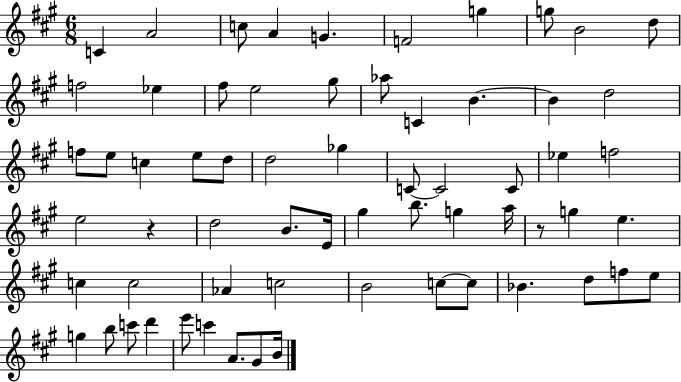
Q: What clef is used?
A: treble